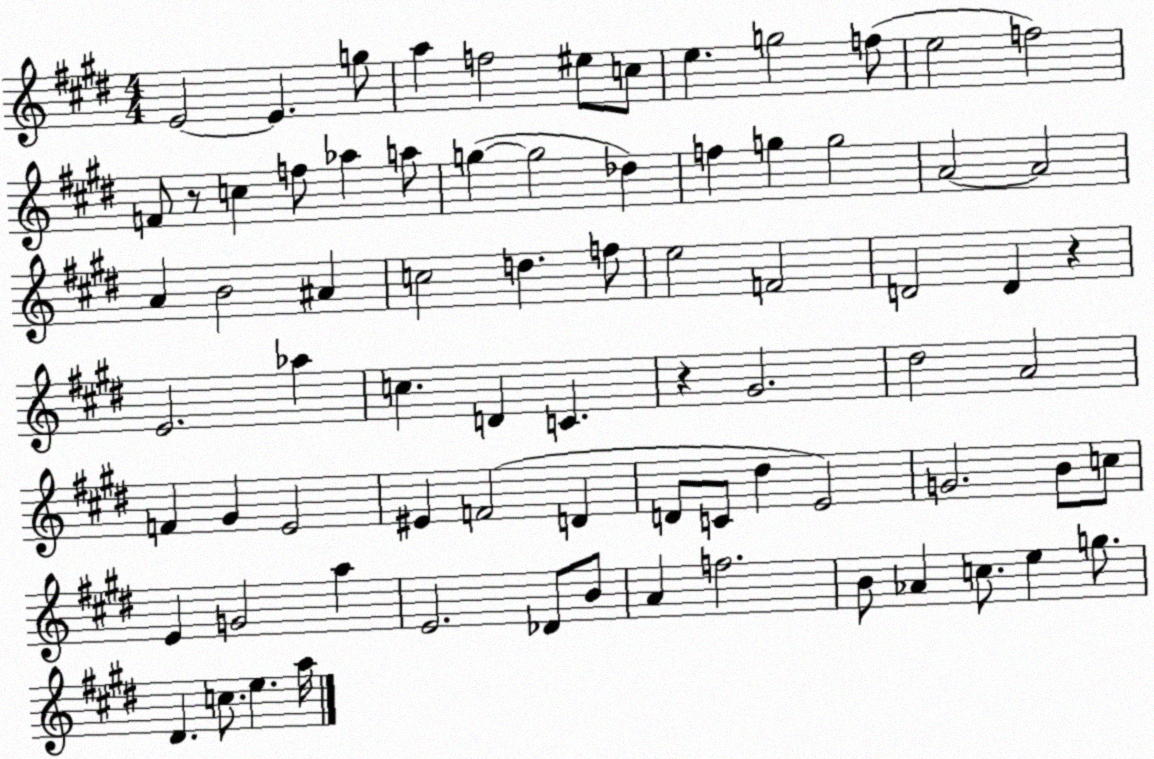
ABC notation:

X:1
T:
M:4/4
L:1/8
K:E
E4- E3 =g | a2 =f4 ^e =c | e3 =g4 (=f | e4 =f4) |
=F z =c2 =f _a2 =a | (=g2- =g4 _d2) | =f2 =g2 =g4 | A4- A4 |
A2 B4 ^A2 | =c4 =d3 =f | e4 =F4 | =D4 =D2 z2 |
E6 _a2 | =c3 =D2 =C3 | z2 G6 | d4 A4 |
=F2 G2 E4 | ^E2 (=F4 =D2 | =D =C ^d2 E4) | =G6 B =c |
E2 =G4 a2 | E6 _D B | A2 =f6 | B _A2 =c3/2 e2 =g3/2 |
D3 =c3/2 e3 a/2 |]